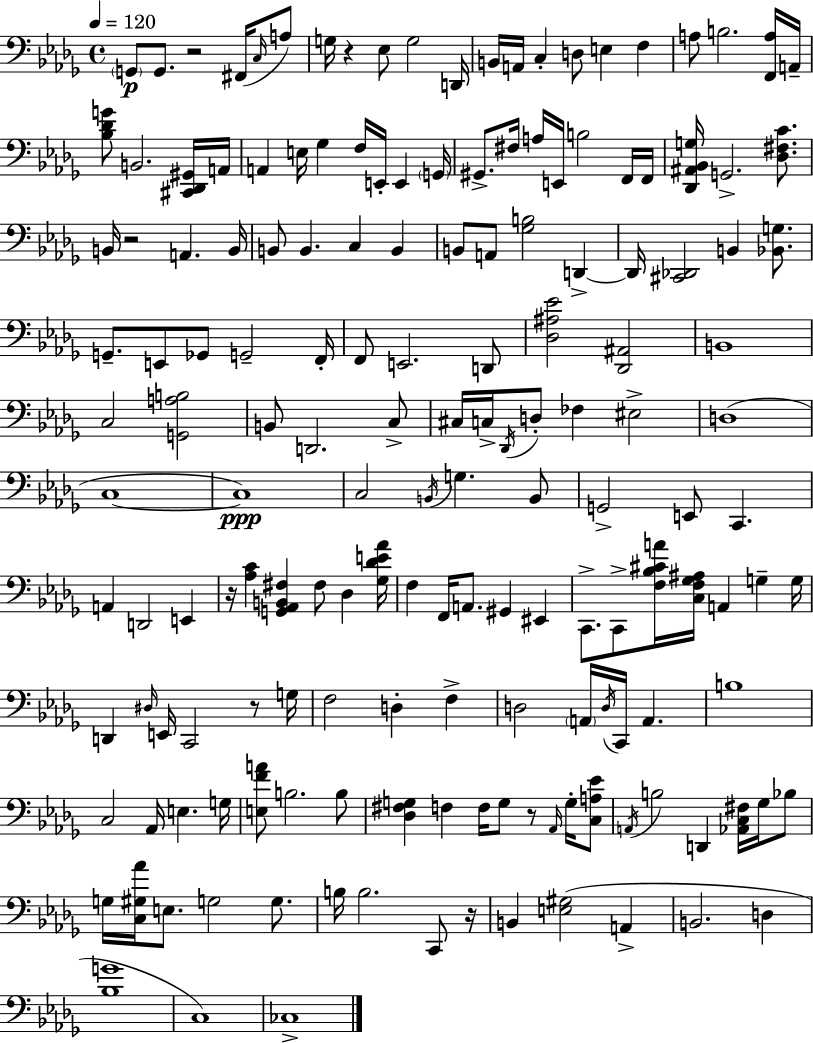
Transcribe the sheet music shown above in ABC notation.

X:1
T:
M:C
L:1/8
Q:1/4=120
K:Bbm clef=bass
!p!=G,, =G,,3/2 z4 (^F,,/2 {C,/2} =A,) | =G,/2 z2 E, =G,4 =D,,/2 | =B,,/2 =A,,/2 .C,2 =D, =E,2 F,2 | =A, =B,6 [F,,=A,]/2 !tenuto!=A,,/2 |
[B,D=G] =B,,6 [^C,,D,,^G,,]/2 =A,,/2 | =A,,2 =E,/2 G,2 F,/2 .=E,,/2 =E,,2 =G,,/2 | !accent!^G,,3/2 ^F,/2 =A,/2 =E,,/2 =B,4 =F,,/2 =F,,/2 | [D,,^A,,B,,=G,]/2 !accent!=G,,6 [D,^F,C]3/2 |
=B,,/2 z4 =A,,3 =B,,/2 | =B,, =B,,3 C,2 =B,,2 | =B,, =A,, [G,=B,]4 !accent!=D,,2- | =D,,/2 [^C,,_D,,]4 =B,,2 [_B,,=G,]3/2 |
!tenuto!=G,,3/2 =E,, _G,, !tenuto!=G,,4 .F,,/2 | F,, =E,,6 =D,, | [D,^A,E]4 [D,,^A,,]4 | =B,,8 |
C,4 [=G,,=A,=B,]4 | =B,, =D,,6 !accent!C, | ^C,/2 !accent!=C,/2 {/D,,/2} .=D, _F,2 !accent!^E,4 | (=D,8 |
C,8- | !ppp!C,8) | C,4 {/=B,,/2} =G,3 =B,, | !accent!=G,,4 =E,, C,,3 |
=A,,2 =D,,4 =E,,2 | z/2 [A,C]2 [=G,,A,,=B,,^F,]2 ^F, D,2 [_G,D=EA]/2 | F,2 F,,/2 =A,,3/2 ^G,,2 ^E,,2 | !accent!C,,3/2 !accent!C,, [F,B,^C=A]/2 [=C,F,G,^A,]/2 =A,,2 !tenuto!=G,2 =G,/2 |
=D,,2 {^D,/2} =E,,/2 C,,4 z =G,/2 | F,4 .=D,2 !accent!F,2 | =D,4 =A,,/2 {/=D,/2} C,,/2 =A,,3 | =B,8 |
C,4 A,,/2 =E,3 =G,/2 | [=E,F=A] =B,6 =B, | [D,^F,=G,]2 =F,2 =F,/2 =G, z {A,,/2} .=G,/2 [C,=A,E] | {/=A,,/2} =B,4 =D,,2 [_A,,C,^F,]/2 G,/2 _B, |
=G,/2 [C,^G,A]/2 =E,3/2 =G,4 =G,3/2 | =B,/2 =B,6 C,, z/2 | =B,,2 ([=E,^G,]4 !accent!=A,,2 | =B,,6 =D,2 |
[B,=G]8 | C,8) | !accent!_C,8 |]